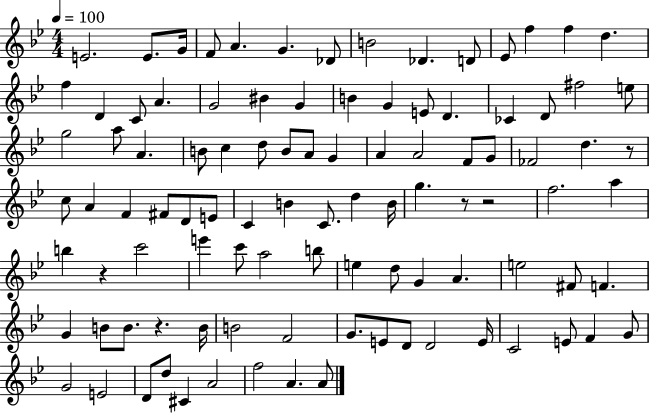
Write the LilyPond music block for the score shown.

{
  \clef treble
  \numericTimeSignature
  \time 4/4
  \key bes \major
  \tempo 4 = 100
  e'2. e'8. g'16 | f'8 a'4. g'4. des'8 | b'2 des'4. d'8 | ees'8 f''4 f''4 d''4. | \break f''4 d'4 c'8 a'4. | g'2 bis'4 g'4 | b'4 g'4 e'8 d'4. | ces'4 d'8 fis''2 e''8 | \break g''2 a''8 a'4. | b'8 c''4 d''8 b'8 a'8 g'4 | a'4 a'2 f'8 g'8 | fes'2 d''4. r8 | \break c''8 a'4 f'4 fis'8 d'8 e'8 | c'4 b'4 c'8. d''4 b'16 | g''4. r8 r2 | f''2. a''4 | \break b''4 r4 c'''2 | e'''4 c'''8 a''2 b''8 | e''4 d''8 g'4 a'4. | e''2 fis'8 f'4. | \break g'4 b'8 b'8. r4. b'16 | b'2 f'2 | g'8. e'8 d'8 d'2 e'16 | c'2 e'8 f'4 g'8 | \break g'2 e'2 | d'8 d''8 cis'4 a'2 | f''2 a'4. a'8 | \bar "|."
}